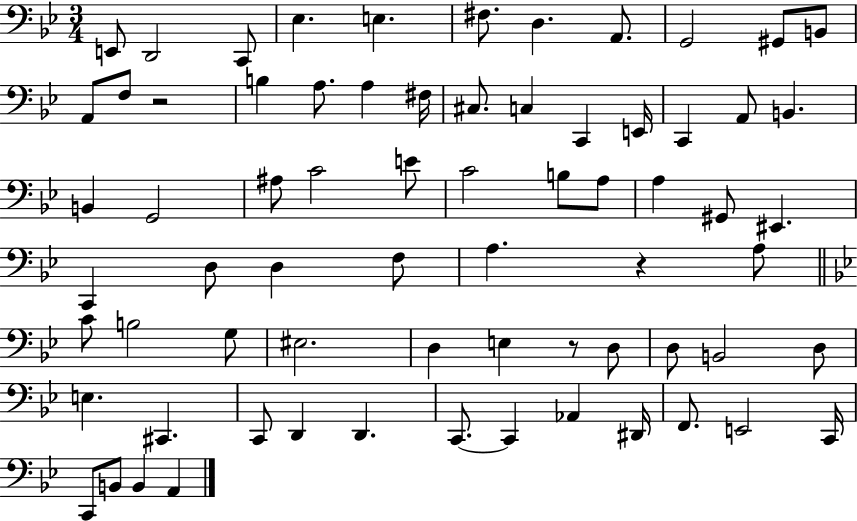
X:1
T:
M:3/4
L:1/8
K:Bb clef=bass
=E,, D,,4 C,, | E,3 =E,3 | ^F,3/2 D,3 A,,3/2 | G,,4 ^G,, =B,, |
A,, F, z4 | =B,2 A,3/2 A,2 ^F,/2 | ^C,3/2 =C,2 =C,,2 =E,,/2 | C,,2 A,, =B,,3 |
=B,,2 G,,4 | ^A, C4 =E | C4 =B, A, | A,2 ^G,, ^E,,3 |
C,,2 D, D,2 F, | A,3 z2 A, ||
K:Gm clef=bass
C =B,4 G, | ^E,6 | D,2 =E,2 z D, | D, =B,,4 D, |
=E,3 ^C,,3 | C,, D,,2 D,,3 | C,,3/2- C,,2 _A,,2 ^D,,/2 | F,,3/2 =E,,4 C,,/2 |
C,, =B,, =B,,2 A,,2 |]